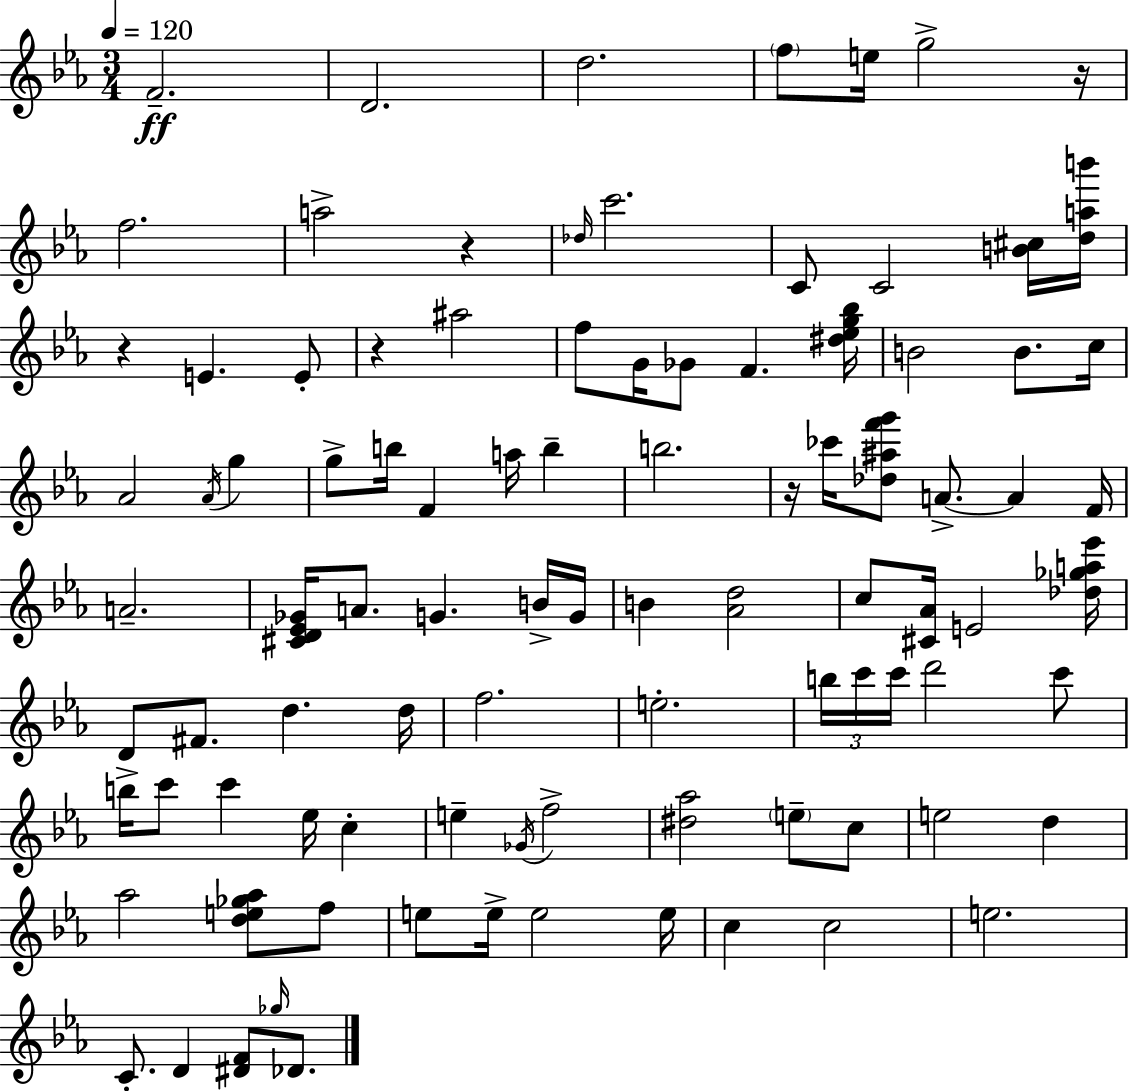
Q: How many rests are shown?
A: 5